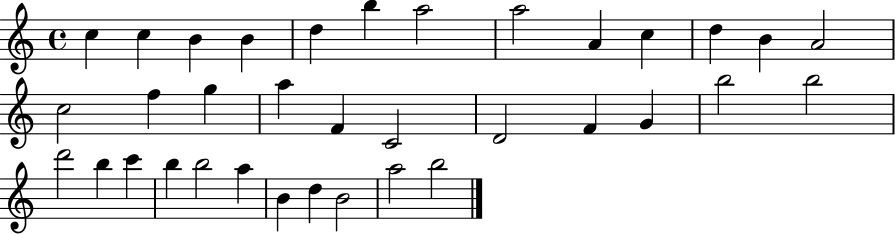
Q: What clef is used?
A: treble